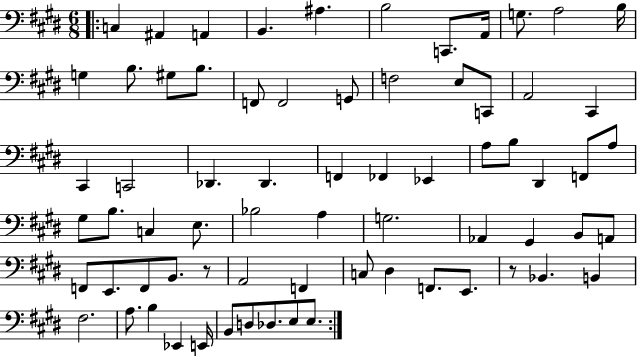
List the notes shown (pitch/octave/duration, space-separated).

C3/q A#2/q A2/q B2/q. A#3/q. B3/h C2/e. A2/s G3/e. A3/h B3/s G3/q B3/e. G#3/e B3/e. F2/e F2/h G2/e F3/h E3/e C2/e A2/h C#2/q C#2/q C2/h Db2/q. Db2/q. F2/q Fb2/q Eb2/q A3/e B3/e D#2/q F2/e A3/e G#3/e B3/e. C3/q E3/e. Bb3/h A3/q G3/h. Ab2/q G#2/q B2/e A2/e F2/e E2/e. F2/e B2/e. R/e A2/h F2/q C3/e D#3/q F2/e. E2/e. R/e Bb2/q. B2/q F#3/h. A3/e. B3/q Eb2/q E2/s B2/e D3/e Db3/e. E3/e E3/e.